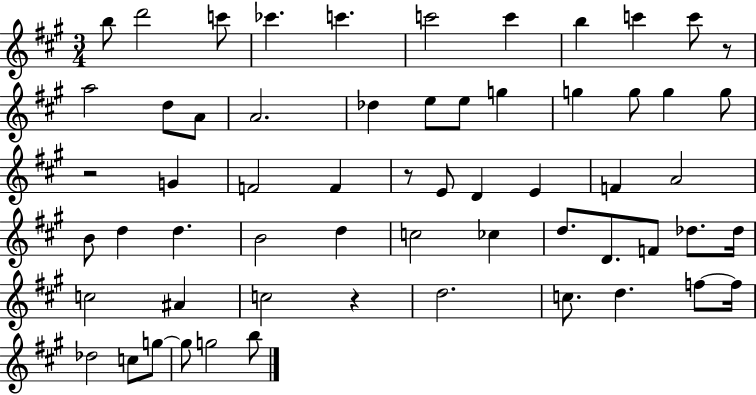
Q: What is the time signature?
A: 3/4